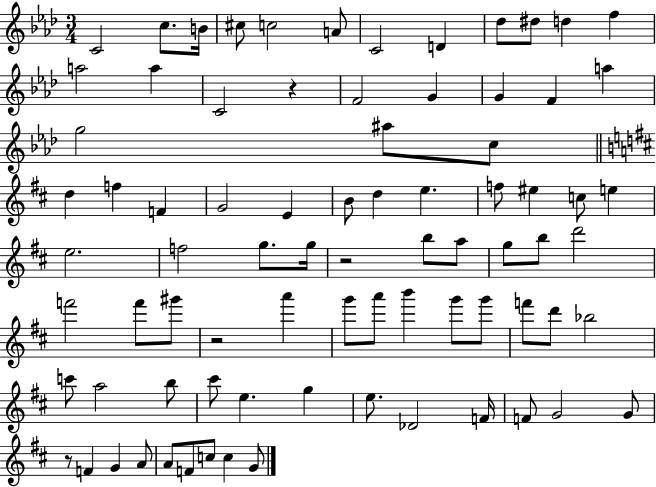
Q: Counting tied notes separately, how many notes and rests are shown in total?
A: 80